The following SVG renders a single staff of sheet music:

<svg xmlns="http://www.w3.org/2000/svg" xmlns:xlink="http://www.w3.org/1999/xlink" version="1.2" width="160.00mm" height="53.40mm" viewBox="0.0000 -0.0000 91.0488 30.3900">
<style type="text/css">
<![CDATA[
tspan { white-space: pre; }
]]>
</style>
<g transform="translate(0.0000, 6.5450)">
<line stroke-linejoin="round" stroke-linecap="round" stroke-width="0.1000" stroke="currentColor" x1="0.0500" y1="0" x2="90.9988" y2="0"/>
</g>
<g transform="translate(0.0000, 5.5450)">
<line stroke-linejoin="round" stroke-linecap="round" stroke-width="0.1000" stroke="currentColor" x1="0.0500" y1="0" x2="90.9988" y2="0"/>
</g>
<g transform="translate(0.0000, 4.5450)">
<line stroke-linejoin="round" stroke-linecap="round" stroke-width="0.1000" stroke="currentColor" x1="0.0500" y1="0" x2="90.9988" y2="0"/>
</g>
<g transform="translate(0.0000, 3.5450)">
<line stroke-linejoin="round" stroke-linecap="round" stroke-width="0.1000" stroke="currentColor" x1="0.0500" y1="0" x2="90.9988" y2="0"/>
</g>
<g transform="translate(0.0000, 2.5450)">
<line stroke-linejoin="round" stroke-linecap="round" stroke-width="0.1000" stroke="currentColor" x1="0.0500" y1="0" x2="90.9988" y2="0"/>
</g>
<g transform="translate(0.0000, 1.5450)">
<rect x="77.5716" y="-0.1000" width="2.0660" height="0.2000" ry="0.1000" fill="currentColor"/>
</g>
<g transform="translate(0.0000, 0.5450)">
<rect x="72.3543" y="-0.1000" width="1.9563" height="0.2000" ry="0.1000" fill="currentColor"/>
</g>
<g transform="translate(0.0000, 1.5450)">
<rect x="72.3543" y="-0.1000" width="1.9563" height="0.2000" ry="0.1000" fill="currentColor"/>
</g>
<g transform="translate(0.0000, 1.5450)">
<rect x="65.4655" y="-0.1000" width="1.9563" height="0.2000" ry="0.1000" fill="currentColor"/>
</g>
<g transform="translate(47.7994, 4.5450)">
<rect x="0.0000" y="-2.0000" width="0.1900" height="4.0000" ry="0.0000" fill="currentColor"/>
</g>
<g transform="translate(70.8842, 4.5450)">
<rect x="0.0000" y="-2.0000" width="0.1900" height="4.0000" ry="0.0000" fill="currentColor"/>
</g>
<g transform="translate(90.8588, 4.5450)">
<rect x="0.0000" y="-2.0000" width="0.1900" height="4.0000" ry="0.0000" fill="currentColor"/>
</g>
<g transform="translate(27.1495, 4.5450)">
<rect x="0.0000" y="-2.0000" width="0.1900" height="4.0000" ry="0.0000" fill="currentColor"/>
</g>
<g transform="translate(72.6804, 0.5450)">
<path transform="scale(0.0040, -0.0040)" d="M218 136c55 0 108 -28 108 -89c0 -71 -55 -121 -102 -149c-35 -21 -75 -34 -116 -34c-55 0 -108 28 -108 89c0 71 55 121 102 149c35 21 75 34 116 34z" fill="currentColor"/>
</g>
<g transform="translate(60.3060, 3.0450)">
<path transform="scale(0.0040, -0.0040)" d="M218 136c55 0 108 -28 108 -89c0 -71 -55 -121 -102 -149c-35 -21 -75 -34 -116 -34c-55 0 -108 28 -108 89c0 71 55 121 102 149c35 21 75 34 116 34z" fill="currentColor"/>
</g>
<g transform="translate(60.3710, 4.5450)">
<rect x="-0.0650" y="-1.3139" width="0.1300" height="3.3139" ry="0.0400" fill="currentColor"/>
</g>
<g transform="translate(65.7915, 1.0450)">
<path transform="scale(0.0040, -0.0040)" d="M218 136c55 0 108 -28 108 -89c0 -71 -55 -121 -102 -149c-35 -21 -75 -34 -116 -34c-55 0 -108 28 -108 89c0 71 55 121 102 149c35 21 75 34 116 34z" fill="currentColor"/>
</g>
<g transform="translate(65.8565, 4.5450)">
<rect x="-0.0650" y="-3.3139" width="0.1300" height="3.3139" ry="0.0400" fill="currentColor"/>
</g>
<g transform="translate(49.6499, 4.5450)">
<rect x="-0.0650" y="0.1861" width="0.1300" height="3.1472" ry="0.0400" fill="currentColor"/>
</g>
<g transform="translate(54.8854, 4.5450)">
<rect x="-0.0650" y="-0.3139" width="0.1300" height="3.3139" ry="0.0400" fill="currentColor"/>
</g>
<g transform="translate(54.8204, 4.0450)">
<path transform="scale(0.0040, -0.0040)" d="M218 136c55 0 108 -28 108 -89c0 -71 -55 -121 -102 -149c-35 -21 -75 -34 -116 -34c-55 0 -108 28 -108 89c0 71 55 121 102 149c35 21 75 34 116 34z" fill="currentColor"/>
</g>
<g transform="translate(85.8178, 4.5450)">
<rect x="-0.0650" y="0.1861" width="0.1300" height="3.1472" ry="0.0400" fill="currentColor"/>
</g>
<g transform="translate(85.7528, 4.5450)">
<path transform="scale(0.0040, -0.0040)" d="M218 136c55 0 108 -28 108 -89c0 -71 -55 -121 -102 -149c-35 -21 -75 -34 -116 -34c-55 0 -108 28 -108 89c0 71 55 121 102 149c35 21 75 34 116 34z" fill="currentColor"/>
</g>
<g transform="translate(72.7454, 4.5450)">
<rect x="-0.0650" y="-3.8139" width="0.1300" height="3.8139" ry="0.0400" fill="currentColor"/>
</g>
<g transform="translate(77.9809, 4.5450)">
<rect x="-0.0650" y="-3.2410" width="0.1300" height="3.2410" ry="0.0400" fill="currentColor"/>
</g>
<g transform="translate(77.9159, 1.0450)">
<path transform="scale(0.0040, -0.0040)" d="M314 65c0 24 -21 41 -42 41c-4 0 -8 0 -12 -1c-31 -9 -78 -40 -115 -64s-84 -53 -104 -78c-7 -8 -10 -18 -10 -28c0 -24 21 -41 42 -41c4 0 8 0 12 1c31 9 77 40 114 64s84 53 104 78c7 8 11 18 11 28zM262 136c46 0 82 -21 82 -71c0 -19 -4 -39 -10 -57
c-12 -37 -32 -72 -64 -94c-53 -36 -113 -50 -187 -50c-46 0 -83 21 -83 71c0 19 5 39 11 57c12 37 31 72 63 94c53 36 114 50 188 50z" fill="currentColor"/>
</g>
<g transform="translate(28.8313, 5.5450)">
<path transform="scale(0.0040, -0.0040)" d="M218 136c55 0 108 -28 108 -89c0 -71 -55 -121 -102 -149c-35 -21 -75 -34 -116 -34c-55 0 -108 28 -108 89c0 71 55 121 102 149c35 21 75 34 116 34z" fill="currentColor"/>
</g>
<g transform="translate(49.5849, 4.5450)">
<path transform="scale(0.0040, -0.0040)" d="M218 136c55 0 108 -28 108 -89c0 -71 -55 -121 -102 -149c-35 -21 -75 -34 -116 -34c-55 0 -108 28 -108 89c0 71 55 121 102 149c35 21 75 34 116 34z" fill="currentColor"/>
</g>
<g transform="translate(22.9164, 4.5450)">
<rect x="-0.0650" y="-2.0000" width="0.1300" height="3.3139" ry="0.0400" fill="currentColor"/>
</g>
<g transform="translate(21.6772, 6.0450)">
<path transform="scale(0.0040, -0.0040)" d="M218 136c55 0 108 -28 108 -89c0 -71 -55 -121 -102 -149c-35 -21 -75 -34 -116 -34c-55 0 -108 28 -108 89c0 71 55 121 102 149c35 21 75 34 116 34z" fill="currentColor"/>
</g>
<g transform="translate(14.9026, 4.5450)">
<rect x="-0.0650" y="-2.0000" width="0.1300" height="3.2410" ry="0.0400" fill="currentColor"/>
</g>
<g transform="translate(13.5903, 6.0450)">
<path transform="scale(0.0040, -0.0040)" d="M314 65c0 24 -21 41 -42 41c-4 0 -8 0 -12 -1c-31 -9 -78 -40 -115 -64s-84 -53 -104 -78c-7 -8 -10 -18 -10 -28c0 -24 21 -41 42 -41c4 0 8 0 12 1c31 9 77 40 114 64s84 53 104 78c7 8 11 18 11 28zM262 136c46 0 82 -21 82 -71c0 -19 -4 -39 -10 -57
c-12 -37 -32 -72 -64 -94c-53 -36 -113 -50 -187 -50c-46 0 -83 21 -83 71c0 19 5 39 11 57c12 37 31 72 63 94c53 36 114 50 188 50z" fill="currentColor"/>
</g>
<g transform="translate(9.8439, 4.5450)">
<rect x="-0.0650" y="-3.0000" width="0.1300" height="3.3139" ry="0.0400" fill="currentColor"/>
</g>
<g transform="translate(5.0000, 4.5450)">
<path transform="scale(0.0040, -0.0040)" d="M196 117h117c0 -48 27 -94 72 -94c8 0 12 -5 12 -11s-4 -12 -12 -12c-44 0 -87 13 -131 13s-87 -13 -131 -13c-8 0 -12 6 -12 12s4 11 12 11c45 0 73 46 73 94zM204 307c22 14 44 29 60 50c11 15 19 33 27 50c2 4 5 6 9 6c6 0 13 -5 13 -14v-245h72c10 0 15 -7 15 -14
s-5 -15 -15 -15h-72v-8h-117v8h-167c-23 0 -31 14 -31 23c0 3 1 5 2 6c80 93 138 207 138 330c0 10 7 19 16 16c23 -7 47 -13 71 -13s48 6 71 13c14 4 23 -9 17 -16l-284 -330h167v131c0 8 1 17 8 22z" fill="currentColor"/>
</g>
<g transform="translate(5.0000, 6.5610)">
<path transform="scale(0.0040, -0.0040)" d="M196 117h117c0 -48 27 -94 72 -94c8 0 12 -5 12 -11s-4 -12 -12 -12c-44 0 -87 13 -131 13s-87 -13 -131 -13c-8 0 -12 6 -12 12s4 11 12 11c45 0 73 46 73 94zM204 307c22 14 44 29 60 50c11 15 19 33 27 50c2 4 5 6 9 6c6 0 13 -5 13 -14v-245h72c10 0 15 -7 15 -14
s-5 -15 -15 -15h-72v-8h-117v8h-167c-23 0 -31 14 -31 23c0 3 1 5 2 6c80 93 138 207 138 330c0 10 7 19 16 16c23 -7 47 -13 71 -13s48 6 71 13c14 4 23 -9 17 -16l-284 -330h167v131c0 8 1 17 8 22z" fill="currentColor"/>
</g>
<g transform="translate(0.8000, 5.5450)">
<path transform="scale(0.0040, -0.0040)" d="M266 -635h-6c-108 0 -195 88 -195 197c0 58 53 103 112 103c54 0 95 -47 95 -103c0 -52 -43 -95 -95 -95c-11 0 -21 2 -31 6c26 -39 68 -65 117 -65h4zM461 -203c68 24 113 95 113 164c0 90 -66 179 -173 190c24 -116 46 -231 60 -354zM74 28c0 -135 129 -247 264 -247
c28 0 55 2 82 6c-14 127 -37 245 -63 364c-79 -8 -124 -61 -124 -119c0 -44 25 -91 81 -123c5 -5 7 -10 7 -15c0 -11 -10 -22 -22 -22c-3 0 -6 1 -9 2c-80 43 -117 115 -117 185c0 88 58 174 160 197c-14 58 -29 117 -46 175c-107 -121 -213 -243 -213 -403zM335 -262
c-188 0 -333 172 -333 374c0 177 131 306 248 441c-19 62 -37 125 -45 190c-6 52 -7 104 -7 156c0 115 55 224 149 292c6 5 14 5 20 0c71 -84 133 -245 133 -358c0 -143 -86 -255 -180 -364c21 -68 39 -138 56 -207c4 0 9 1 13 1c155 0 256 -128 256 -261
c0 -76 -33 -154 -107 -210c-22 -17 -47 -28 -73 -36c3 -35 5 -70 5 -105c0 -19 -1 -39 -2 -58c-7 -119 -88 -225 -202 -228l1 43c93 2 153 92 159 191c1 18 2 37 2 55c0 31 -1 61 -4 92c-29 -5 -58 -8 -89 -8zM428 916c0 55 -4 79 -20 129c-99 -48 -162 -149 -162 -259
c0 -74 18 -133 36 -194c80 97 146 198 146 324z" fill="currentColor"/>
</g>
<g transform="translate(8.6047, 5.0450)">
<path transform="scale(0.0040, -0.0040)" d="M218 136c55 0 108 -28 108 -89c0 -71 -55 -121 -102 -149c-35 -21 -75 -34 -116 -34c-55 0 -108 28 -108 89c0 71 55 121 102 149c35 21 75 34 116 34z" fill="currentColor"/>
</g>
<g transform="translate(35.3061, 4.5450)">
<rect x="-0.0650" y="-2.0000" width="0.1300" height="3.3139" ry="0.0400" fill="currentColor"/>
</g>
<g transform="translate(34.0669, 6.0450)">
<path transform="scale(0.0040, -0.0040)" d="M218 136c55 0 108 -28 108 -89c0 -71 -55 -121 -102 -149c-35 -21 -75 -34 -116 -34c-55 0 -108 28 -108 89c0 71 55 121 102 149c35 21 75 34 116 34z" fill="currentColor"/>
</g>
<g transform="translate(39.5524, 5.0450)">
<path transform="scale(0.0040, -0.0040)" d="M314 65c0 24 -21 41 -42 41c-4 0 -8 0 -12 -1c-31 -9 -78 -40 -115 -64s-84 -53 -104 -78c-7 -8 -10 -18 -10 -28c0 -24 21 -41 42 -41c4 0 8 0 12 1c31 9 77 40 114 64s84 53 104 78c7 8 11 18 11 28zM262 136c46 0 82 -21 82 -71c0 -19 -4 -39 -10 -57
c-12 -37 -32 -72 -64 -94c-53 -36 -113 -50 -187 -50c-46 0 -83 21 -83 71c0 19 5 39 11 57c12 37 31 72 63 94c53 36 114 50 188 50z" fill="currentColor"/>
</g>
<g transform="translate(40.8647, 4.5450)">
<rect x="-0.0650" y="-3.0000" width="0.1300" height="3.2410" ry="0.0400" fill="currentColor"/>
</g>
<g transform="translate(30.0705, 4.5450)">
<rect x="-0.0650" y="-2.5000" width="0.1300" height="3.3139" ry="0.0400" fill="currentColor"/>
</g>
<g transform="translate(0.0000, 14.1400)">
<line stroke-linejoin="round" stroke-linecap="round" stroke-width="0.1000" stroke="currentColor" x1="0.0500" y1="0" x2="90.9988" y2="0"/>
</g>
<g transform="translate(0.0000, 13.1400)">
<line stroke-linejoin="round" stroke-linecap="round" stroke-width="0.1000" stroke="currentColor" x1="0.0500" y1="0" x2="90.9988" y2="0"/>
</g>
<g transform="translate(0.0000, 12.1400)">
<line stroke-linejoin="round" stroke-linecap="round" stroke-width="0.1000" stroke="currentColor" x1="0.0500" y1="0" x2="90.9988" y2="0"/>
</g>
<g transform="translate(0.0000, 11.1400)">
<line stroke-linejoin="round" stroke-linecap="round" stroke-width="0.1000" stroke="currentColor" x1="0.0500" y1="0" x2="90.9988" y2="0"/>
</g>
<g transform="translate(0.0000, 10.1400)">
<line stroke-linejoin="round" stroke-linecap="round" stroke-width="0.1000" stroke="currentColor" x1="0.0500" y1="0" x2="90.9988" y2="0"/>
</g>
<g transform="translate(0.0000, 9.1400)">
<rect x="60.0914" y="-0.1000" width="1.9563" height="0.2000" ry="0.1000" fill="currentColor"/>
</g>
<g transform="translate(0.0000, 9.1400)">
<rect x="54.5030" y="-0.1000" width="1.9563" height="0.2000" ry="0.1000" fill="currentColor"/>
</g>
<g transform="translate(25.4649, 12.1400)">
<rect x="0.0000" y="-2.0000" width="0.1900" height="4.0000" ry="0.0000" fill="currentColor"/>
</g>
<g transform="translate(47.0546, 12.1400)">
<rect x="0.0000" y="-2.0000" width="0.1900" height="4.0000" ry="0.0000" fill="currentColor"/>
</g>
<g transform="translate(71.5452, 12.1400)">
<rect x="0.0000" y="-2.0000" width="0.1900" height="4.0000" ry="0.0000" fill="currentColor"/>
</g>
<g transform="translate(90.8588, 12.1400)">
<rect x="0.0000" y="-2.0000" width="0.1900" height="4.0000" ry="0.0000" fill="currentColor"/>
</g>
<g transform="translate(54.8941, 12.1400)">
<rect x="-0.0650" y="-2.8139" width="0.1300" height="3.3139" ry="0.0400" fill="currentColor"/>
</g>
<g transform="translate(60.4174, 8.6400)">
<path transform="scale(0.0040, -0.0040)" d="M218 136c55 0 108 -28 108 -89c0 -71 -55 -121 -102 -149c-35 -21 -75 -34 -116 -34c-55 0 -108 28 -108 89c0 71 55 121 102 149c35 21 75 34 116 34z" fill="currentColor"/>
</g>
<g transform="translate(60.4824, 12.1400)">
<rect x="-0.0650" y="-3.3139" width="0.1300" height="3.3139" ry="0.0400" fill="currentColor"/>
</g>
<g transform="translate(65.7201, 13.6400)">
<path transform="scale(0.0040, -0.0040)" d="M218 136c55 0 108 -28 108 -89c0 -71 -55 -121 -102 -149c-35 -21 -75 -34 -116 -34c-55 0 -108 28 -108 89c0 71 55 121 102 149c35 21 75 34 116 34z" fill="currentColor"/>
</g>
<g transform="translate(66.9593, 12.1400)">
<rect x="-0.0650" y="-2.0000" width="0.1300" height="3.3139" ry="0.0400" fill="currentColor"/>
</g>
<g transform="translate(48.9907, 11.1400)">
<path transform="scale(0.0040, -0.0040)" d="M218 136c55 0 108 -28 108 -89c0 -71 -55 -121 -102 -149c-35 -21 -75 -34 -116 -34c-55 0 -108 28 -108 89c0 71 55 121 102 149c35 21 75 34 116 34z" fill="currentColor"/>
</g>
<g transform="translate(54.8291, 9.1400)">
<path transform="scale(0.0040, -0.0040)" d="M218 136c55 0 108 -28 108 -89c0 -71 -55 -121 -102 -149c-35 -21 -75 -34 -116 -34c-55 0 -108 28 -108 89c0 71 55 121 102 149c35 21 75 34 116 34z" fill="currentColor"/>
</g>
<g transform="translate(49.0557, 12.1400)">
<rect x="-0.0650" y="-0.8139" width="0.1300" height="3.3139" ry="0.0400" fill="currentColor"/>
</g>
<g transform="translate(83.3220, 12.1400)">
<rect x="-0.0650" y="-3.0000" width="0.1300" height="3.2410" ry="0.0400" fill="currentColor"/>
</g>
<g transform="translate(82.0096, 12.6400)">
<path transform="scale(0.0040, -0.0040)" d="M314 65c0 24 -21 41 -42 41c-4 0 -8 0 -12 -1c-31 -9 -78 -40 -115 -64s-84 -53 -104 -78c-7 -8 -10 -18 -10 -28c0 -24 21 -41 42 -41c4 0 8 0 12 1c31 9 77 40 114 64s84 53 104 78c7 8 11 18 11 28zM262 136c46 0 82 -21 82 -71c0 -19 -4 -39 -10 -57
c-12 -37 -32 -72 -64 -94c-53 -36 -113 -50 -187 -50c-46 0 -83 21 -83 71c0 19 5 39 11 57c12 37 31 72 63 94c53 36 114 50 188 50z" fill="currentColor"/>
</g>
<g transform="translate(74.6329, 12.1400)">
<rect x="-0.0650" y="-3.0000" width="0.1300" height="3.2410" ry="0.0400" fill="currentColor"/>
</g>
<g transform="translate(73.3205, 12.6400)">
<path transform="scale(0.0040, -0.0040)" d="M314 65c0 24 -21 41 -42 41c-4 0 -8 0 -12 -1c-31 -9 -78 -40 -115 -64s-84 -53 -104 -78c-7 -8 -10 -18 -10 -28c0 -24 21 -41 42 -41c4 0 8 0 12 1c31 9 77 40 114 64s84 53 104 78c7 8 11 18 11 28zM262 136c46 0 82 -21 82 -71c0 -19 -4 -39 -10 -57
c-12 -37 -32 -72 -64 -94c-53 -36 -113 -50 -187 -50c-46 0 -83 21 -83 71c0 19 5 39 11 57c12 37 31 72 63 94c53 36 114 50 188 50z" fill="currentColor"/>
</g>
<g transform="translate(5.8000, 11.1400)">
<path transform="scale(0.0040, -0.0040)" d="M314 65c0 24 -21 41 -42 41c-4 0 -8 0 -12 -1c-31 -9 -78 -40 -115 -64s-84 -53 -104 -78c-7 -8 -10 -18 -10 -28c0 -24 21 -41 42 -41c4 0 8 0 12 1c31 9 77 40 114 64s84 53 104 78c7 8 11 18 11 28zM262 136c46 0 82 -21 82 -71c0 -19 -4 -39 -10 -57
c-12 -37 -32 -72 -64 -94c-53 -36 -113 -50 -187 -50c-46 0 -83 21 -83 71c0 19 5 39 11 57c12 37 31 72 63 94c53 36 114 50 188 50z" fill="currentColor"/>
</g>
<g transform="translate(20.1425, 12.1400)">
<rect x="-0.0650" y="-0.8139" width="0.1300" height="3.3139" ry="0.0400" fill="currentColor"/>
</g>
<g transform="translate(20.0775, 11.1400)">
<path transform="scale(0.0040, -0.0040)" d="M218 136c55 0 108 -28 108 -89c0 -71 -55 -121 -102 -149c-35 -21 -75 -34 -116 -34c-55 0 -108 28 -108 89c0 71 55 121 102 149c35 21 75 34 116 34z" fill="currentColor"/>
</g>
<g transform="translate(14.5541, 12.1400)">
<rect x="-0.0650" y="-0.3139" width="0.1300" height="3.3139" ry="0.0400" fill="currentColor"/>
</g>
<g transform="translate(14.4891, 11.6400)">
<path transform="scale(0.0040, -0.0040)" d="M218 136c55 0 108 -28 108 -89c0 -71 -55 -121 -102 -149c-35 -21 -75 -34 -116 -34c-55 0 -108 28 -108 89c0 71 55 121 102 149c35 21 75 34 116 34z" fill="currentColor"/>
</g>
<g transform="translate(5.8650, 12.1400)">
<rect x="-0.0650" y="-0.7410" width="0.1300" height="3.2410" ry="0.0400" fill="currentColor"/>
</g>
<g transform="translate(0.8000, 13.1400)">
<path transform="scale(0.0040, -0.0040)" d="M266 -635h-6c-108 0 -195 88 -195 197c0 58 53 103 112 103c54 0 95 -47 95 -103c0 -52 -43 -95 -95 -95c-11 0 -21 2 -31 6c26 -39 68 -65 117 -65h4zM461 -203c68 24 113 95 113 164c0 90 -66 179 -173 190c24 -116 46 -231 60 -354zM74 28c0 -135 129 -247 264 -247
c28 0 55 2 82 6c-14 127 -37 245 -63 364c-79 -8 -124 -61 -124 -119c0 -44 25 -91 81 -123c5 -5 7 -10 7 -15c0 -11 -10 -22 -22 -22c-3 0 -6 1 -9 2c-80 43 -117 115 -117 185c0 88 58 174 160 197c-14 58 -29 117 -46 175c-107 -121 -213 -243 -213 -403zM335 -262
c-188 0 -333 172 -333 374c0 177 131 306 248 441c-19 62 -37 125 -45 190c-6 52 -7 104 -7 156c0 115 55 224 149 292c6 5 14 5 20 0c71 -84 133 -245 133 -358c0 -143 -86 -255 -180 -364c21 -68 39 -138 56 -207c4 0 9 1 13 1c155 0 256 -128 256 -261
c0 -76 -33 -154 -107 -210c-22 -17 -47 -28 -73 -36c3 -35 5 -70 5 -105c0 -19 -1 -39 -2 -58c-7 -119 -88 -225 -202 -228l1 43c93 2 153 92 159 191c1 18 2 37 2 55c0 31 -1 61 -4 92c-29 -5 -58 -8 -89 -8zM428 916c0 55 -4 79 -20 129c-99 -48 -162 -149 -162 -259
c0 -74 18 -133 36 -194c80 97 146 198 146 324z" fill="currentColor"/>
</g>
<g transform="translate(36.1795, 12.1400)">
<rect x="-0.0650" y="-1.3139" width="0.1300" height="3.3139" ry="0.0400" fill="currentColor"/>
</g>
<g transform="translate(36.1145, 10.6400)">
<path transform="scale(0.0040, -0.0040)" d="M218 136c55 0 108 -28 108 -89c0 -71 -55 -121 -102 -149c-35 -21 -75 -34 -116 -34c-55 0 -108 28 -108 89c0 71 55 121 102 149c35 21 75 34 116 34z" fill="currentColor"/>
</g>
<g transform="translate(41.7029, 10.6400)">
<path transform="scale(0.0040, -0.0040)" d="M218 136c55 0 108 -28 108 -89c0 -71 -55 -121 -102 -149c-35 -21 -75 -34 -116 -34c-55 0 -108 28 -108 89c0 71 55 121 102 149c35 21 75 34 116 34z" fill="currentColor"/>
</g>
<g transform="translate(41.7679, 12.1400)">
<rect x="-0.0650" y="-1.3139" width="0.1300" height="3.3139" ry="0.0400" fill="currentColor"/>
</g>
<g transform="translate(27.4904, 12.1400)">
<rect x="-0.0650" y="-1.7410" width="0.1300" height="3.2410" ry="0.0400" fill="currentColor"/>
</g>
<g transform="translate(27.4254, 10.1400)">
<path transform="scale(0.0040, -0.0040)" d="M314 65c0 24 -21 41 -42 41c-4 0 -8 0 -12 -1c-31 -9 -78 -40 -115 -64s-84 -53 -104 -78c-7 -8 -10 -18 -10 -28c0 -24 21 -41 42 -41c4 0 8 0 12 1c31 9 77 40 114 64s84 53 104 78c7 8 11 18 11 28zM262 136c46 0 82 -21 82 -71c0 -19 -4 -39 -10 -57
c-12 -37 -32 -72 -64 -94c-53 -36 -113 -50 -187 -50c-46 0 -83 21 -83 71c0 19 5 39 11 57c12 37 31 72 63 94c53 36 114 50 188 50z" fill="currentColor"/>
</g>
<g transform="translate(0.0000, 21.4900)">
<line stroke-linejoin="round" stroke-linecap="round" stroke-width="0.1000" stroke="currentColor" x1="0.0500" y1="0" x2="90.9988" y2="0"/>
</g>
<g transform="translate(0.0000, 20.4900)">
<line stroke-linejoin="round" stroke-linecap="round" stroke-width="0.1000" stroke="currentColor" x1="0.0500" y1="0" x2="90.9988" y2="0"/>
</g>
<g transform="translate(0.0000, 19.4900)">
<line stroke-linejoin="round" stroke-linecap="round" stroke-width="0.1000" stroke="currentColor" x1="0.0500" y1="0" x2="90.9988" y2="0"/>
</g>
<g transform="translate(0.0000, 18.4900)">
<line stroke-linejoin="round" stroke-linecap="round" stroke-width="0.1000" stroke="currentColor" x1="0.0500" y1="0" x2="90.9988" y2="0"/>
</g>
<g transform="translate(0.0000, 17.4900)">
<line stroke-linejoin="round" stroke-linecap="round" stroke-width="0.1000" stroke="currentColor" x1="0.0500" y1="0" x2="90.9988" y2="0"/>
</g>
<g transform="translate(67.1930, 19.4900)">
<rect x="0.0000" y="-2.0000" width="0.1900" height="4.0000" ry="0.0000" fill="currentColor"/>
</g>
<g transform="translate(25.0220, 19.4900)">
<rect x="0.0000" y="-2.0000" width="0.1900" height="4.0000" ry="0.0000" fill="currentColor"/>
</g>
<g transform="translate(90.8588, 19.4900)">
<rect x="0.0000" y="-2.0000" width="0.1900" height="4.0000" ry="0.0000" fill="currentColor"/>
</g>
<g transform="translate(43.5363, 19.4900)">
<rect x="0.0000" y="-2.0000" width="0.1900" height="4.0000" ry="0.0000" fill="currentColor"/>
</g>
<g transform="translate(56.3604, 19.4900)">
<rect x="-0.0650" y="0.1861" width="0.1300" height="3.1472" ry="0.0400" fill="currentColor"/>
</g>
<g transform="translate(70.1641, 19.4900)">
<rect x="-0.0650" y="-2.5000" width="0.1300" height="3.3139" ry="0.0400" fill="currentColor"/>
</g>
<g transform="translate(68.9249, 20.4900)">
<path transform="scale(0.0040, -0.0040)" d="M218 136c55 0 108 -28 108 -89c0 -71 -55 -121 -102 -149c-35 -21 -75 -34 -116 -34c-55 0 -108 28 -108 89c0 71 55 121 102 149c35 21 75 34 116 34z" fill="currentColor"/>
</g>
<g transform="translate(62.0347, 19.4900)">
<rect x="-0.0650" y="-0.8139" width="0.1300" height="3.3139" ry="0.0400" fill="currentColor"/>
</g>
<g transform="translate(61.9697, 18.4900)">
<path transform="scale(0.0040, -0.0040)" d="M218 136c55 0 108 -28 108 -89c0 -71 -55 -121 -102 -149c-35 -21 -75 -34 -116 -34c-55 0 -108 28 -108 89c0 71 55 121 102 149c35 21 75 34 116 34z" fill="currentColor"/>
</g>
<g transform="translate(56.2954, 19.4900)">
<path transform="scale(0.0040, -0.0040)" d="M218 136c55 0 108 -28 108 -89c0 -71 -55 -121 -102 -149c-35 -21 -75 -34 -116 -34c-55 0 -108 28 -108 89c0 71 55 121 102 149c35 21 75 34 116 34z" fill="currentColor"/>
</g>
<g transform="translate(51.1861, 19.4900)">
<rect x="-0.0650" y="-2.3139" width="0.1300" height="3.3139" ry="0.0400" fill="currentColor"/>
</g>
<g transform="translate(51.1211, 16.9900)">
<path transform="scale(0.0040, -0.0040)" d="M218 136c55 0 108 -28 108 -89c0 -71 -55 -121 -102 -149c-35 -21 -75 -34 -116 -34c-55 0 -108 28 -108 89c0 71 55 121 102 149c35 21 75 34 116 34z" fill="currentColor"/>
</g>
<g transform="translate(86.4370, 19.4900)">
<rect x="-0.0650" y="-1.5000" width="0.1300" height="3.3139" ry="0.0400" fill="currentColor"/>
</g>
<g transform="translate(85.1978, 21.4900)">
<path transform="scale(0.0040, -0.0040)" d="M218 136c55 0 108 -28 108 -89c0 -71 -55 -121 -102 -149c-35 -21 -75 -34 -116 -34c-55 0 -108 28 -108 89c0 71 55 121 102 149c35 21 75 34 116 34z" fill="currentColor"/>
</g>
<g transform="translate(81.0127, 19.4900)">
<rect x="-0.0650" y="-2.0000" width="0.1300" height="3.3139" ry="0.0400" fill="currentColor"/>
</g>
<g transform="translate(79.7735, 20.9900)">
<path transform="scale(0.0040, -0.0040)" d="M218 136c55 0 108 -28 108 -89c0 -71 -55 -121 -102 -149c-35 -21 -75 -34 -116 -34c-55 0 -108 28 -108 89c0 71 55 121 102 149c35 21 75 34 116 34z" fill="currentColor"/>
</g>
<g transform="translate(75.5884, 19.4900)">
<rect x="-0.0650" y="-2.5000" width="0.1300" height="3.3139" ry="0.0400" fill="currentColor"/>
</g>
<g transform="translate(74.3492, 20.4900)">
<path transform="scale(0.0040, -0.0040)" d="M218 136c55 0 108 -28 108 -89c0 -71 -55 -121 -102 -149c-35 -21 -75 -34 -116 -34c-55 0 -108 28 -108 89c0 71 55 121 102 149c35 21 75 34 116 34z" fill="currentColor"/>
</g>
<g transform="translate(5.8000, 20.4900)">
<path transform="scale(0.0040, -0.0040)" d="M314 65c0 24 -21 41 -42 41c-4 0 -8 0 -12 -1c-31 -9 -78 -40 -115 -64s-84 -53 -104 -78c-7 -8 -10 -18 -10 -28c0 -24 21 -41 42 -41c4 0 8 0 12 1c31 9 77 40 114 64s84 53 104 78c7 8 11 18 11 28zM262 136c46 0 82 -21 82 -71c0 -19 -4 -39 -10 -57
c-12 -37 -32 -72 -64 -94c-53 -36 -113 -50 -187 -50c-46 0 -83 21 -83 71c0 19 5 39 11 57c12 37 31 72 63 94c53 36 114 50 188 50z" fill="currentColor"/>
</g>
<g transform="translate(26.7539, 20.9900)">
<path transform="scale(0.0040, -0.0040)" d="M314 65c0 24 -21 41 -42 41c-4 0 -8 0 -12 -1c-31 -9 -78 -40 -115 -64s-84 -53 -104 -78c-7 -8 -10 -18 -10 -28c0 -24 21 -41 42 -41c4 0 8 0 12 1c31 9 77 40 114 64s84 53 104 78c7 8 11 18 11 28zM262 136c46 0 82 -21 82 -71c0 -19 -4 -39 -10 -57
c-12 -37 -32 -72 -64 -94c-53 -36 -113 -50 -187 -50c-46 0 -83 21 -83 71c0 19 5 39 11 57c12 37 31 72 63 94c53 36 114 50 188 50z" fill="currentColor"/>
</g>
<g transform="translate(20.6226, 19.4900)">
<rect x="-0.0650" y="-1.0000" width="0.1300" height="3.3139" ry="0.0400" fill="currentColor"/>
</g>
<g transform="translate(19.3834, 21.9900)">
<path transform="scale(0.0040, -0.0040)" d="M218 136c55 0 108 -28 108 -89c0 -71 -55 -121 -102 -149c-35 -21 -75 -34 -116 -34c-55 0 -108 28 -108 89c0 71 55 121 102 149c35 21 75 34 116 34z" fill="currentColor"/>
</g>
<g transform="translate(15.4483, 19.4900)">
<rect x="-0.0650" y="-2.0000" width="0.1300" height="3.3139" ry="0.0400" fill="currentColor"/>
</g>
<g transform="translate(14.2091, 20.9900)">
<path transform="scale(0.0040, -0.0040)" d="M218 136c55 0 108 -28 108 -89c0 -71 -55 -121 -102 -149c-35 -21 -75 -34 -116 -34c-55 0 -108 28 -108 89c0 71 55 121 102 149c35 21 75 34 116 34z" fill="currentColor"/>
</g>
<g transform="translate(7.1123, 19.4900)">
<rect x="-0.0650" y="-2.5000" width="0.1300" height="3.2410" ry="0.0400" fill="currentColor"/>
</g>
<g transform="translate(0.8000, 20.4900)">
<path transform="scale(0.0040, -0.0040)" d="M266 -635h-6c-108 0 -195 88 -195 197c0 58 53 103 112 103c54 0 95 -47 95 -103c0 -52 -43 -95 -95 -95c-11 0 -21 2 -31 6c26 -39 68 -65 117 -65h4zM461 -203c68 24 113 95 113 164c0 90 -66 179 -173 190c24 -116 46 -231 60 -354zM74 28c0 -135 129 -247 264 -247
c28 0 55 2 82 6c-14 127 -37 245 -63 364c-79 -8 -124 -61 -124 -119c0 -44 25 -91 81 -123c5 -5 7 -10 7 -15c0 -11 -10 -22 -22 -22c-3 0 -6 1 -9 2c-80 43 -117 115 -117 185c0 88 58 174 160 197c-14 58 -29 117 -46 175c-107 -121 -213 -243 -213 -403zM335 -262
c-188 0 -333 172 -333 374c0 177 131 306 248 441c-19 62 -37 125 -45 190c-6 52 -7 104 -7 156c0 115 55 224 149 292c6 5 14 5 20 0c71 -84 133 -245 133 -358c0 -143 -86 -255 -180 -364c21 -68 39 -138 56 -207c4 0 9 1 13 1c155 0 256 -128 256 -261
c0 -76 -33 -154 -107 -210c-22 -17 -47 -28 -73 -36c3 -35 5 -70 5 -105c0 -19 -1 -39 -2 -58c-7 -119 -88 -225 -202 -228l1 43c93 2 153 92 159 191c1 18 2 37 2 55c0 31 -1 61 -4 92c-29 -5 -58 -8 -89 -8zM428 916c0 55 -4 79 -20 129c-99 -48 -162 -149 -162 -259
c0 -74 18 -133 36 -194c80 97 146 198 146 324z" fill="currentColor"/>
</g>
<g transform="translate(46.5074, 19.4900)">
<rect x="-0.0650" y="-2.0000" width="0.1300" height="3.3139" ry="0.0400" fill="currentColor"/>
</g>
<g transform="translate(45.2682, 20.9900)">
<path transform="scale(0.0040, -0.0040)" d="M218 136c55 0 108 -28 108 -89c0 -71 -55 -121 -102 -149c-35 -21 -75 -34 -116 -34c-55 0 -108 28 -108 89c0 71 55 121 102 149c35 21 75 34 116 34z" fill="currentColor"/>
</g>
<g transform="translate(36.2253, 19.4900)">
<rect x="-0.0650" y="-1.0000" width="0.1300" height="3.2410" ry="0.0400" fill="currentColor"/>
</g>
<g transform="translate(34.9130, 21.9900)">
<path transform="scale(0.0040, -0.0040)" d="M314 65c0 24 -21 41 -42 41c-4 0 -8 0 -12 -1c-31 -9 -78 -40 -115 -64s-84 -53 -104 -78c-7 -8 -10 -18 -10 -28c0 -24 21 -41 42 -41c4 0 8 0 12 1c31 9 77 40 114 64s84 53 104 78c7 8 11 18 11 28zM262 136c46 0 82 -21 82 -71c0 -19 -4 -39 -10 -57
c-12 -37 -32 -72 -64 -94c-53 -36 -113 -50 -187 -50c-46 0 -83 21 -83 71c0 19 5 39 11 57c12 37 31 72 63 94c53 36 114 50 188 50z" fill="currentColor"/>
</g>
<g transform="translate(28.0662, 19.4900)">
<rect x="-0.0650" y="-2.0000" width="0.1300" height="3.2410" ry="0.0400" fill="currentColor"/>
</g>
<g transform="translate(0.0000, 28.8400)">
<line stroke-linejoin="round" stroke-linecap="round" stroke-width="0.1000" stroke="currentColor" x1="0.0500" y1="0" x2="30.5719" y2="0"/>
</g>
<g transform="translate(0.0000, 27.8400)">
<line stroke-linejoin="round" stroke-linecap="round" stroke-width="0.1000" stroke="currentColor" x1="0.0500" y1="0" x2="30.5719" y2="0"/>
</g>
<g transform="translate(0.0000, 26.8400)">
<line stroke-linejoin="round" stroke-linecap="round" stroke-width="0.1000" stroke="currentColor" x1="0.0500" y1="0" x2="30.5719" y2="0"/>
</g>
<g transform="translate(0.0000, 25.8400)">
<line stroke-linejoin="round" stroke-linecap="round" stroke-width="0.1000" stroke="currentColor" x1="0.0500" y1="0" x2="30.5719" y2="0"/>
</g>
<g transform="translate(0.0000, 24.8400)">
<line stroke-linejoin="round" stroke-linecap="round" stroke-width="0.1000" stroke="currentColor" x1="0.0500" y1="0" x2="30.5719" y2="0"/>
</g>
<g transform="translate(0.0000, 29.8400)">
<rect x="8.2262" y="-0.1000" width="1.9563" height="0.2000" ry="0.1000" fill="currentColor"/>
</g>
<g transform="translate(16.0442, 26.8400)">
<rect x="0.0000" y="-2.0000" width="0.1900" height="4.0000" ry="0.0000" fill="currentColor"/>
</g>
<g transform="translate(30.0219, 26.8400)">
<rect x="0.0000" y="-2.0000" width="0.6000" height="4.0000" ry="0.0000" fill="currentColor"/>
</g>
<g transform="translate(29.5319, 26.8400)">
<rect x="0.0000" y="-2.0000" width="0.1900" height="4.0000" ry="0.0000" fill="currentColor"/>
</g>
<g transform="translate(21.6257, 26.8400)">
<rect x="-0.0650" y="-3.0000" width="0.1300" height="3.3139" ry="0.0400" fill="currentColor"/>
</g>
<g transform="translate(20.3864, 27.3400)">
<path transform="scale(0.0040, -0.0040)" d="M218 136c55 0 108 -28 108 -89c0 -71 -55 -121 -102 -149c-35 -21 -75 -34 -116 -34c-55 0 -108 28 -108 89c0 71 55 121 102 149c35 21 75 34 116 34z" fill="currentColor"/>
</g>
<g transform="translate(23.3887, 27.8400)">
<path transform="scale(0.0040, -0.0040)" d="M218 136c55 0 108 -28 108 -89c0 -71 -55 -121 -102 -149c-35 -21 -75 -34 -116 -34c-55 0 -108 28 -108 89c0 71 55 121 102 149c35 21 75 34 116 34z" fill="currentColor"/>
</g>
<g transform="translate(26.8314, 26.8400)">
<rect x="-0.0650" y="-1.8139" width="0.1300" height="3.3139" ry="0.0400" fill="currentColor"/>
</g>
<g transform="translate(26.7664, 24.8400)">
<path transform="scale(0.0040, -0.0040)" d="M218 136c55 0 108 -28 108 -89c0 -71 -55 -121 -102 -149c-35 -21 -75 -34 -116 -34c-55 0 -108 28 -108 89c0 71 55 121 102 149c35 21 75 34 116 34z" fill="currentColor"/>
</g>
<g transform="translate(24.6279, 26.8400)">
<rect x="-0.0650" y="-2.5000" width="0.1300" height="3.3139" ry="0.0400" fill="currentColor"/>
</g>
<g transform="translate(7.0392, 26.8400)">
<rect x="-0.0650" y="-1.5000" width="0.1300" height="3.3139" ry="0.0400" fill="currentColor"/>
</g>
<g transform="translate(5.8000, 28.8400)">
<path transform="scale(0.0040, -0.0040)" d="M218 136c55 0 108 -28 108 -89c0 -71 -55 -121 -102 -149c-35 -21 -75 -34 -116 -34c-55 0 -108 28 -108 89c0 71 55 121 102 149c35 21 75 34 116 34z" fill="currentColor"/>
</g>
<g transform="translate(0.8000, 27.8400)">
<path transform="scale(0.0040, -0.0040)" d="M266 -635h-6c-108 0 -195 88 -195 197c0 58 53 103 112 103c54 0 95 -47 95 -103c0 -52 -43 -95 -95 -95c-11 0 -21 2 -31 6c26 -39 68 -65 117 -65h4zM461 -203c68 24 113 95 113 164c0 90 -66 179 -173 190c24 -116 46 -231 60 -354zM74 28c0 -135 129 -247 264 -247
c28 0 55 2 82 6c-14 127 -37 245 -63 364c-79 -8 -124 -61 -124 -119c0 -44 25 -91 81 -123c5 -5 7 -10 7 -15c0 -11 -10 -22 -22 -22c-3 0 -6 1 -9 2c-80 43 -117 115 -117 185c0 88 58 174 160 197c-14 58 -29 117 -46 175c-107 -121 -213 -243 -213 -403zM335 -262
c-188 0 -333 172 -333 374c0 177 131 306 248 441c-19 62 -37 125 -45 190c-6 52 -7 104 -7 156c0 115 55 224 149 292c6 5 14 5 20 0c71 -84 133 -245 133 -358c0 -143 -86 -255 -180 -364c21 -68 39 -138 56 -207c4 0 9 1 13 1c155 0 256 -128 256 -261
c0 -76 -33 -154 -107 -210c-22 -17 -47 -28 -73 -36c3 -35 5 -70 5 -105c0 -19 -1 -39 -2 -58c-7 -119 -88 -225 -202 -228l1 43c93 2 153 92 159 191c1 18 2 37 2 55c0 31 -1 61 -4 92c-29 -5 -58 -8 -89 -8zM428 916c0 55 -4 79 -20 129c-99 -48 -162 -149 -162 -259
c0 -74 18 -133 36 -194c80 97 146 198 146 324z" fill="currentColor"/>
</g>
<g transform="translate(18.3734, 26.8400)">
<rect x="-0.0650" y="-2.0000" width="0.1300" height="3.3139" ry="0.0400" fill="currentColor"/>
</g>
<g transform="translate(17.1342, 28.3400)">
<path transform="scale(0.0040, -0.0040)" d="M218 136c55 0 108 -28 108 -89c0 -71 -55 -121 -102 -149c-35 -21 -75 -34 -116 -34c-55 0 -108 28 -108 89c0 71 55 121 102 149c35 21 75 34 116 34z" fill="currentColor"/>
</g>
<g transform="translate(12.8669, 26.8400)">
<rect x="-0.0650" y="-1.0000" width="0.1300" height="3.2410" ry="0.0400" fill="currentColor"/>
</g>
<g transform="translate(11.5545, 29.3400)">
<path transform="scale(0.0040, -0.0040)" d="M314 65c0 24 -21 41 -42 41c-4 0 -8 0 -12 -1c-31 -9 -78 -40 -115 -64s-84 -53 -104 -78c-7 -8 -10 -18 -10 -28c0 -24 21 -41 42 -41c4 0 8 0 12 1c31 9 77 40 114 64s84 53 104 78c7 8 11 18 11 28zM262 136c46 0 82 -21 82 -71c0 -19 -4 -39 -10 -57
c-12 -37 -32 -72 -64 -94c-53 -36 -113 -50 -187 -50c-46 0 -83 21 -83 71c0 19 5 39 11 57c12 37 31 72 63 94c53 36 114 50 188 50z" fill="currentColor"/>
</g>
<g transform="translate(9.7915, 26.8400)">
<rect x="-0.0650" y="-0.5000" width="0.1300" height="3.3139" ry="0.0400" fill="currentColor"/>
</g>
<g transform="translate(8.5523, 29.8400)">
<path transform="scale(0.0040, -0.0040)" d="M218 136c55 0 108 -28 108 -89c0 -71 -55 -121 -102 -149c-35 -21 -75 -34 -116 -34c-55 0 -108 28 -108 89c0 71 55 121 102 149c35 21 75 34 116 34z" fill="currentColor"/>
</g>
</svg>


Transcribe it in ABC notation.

X:1
T:
M:4/4
L:1/8
K:C
A2 F4 F2 | G2 F2 A4 | B2 c2 e2 b2 | c'2 b4 B2 |
d4 c2 d2 | f4 e2 e2 | d2 a2 b2 F2 | A4 A4 |
G4 F2 D2 | F4 D4 | F2 g2 B2 d2 | G2 G2 F2 E2 |
E2 C2 D4 | F2 A2 G2 f2 |]